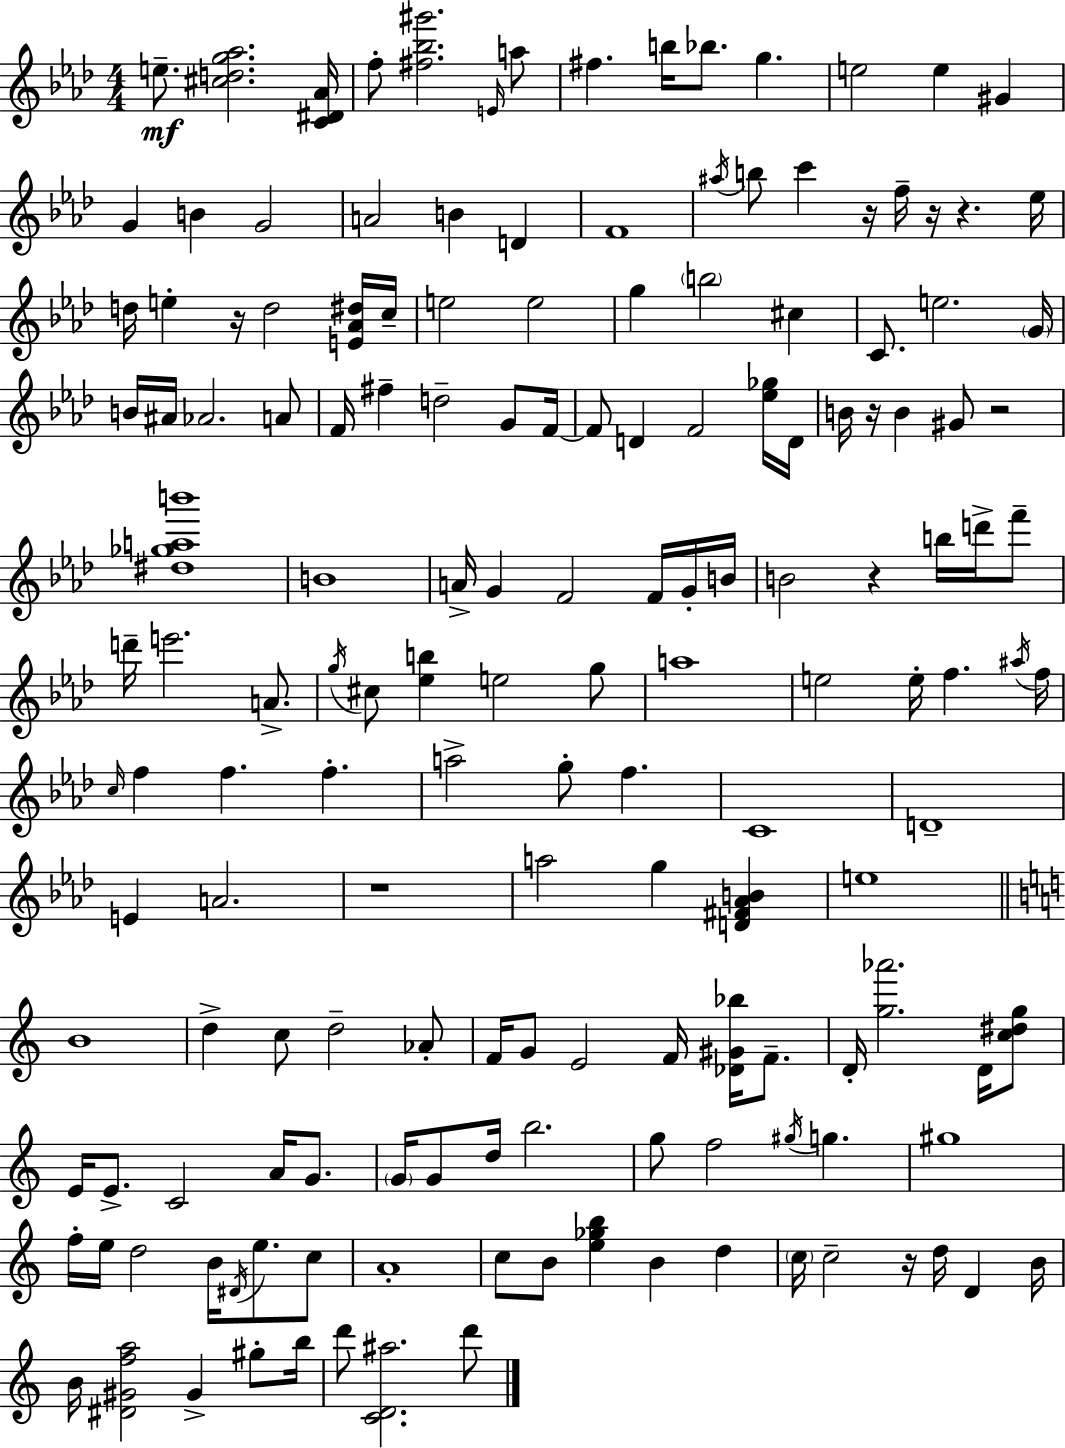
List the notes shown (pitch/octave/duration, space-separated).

E5/e. [C#5,D5,G5,Ab5]/h. [C4,D#4,Ab4]/s F5/e [F#5,Bb5,G#6]/h. {E4/s} A5/e F#5/q. B5/s Bb5/e. G5/q. E5/h E5/q G#4/q G4/q B4/q G4/h A4/h B4/q D4/q F4/w {A#5/s} B5/e C6/q R/s F5/s R/s R/q. Eb5/s D5/s E5/q R/s D5/h [E4,Ab4,D#5]/s C5/s E5/h E5/h G5/q B5/h C#5/q C4/e. E5/h. G4/s B4/s A#4/s Ab4/h. A4/e F4/s F#5/q D5/h G4/e F4/s F4/e D4/q F4/h [Eb5,Gb5]/s D4/s B4/s R/s B4/q G#4/e R/h [D#5,Gb5,A5,B6]/w B4/w A4/s G4/q F4/h F4/s G4/s B4/s B4/h R/q B5/s D6/s F6/e D6/s E6/h. A4/e. {G5/s} C#5/e [Eb5,B5]/q E5/h G5/e A5/w E5/h E5/s F5/q. {A#5/s} F5/s {C5/s} F5/q F5/q. F5/q. A5/h G5/e F5/q. C4/w D4/w E4/q A4/h. R/w A5/h G5/q [D4,F#4,Ab4,B4]/q E5/w B4/w D5/q C5/e D5/h Ab4/e F4/s G4/e E4/h F4/s [Db4,G#4,Bb5]/s F4/e. D4/s [G5,Ab6]/h. D4/s [C5,D#5,G5]/e E4/s E4/e. C4/h A4/s G4/e. G4/s G4/e D5/s B5/h. G5/e F5/h {G#5/s} G5/q. G#5/w F5/s E5/s D5/h B4/s {D#4/s} E5/e. C5/e A4/w C5/e B4/e [E5,Gb5,B5]/q B4/q D5/q C5/s C5/h R/s D5/s D4/q B4/s B4/s [D#4,G#4,F5,A5]/h G#4/q G#5/e B5/s D6/e [C4,D4,A#5]/h. D6/e